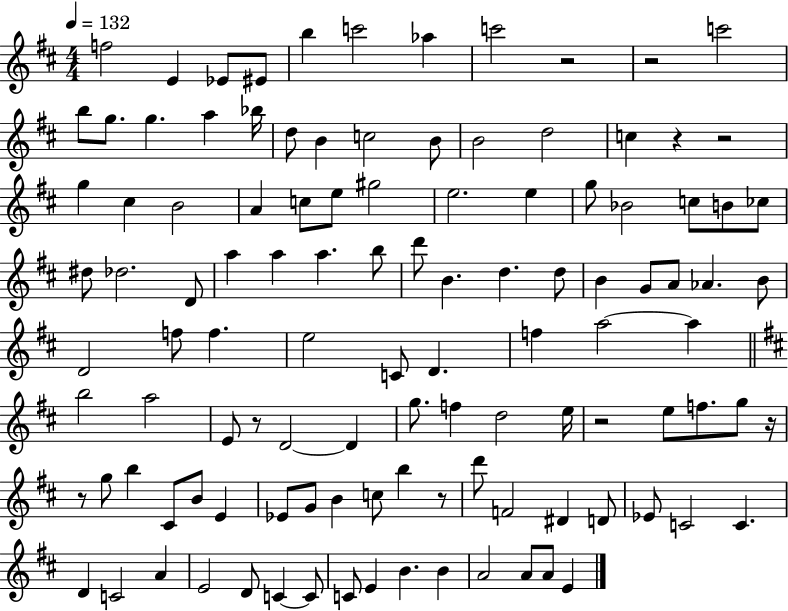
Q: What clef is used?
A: treble